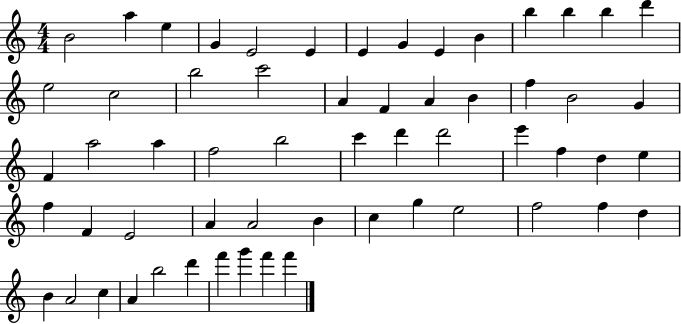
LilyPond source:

{
  \clef treble
  \numericTimeSignature
  \time 4/4
  \key c \major
  b'2 a''4 e''4 | g'4 e'2 e'4 | e'4 g'4 e'4 b'4 | b''4 b''4 b''4 d'''4 | \break e''2 c''2 | b''2 c'''2 | a'4 f'4 a'4 b'4 | f''4 b'2 g'4 | \break f'4 a''2 a''4 | f''2 b''2 | c'''4 d'''4 d'''2 | e'''4 f''4 d''4 e''4 | \break f''4 f'4 e'2 | a'4 a'2 b'4 | c''4 g''4 e''2 | f''2 f''4 d''4 | \break b'4 a'2 c''4 | a'4 b''2 d'''4 | f'''4 g'''4 f'''4 f'''4 | \bar "|."
}